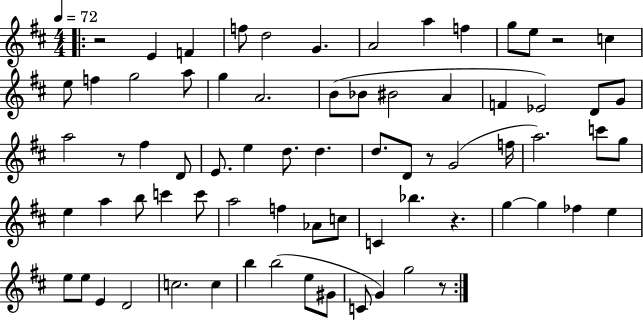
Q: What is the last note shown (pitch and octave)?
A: G5